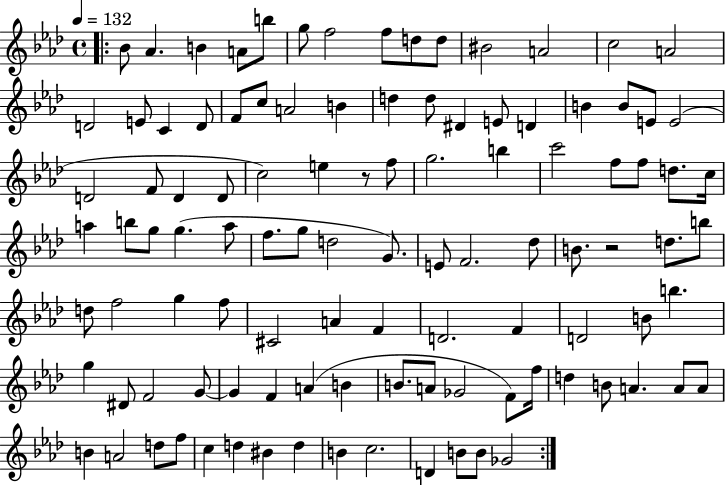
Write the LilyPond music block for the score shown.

{
  \clef treble
  \time 4/4
  \defaultTimeSignature
  \key aes \major
  \tempo 4 = 132
  \repeat volta 2 { \bar ".|:" bes'8 aes'4. b'4 a'8 b''8 | g''8 f''2 f''8 d''8 d''8 | bis'2 a'2 | c''2 a'2 | \break d'2 e'8 c'4 d'8 | f'8 c''8 a'2 b'4 | d''4 d''8 dis'4 e'8 d'4 | b'4 b'8 e'8 e'2( | \break d'2 f'8 d'4 d'8 | c''2) e''4 r8 f''8 | g''2. b''4 | c'''2 f''8 f''8 d''8. c''16 | \break a''4 b''8 g''8 g''4.( a''8 | f''8. g''8 d''2 g'8.) | e'8 f'2. des''8 | b'8. r2 d''8. b''8 | \break d''8 f''2 g''4 f''8 | cis'2 a'4 f'4 | d'2. f'4 | d'2 b'8 b''4. | \break g''4 dis'8 f'2 g'8~ | g'4 f'4 a'4( b'4 | b'8. a'8 ges'2 f'8) f''16 | d''4 b'8 a'4. a'8 a'8 | \break b'4 a'2 d''8 f''8 | c''4 d''4 bis'4 d''4 | b'4 c''2. | d'4 b'8 b'8 ges'2 | \break }
}